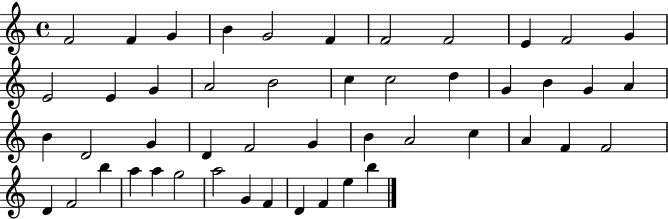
X:1
T:
M:C
L:1/8
K:C
F4 F2 G2 | B2 G4 F2 | F4 F4 | E2 F4 G2 |
E4 E2 G2 | A4 B4 | c2 c4 d2 | G2 B2 G2 A2 |
B2 D4 G2 | D2 F4 G2 | B2 A4 c2 | A2 F2 F4 |
D2 F4 b2 | a2 a2 g4 | a4 G2 F2 | D2 F2 e2 b2 |]